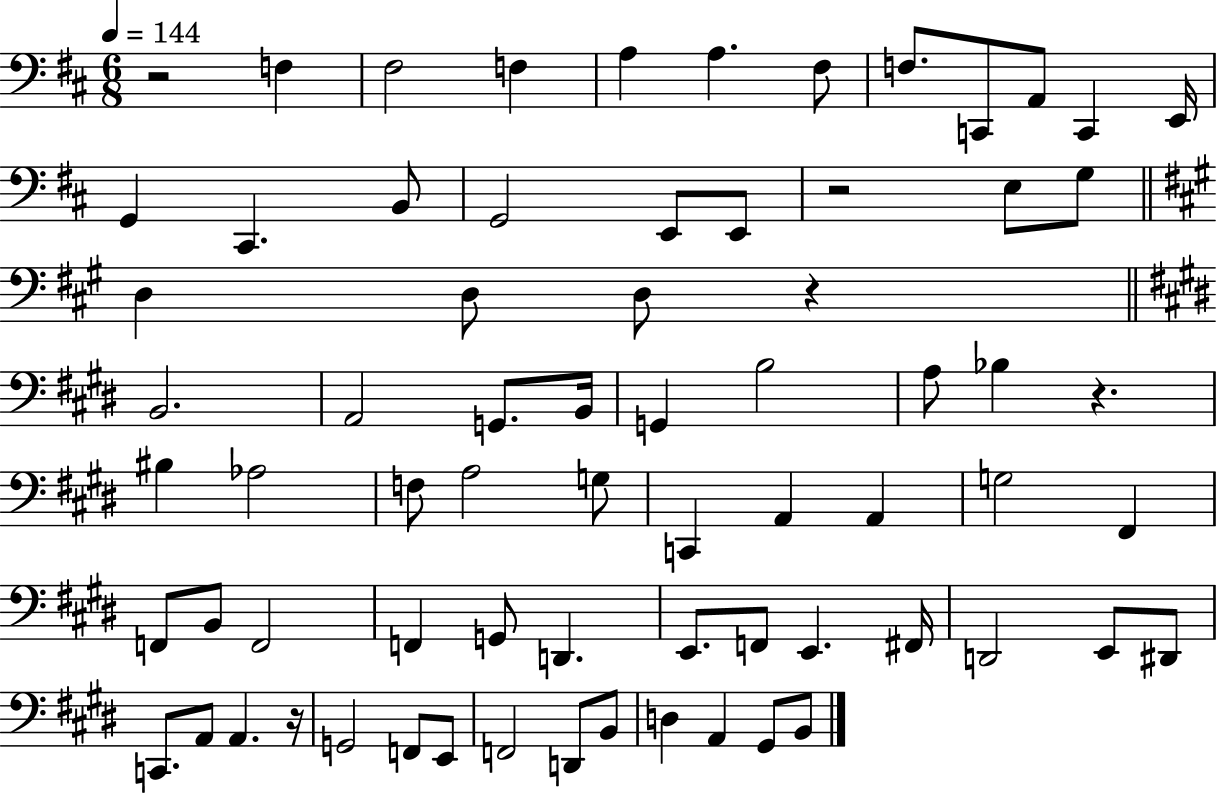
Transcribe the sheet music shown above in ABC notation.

X:1
T:
M:6/8
L:1/8
Q:1/4=144
K:D clef=bass
z4 =F,2 | F,4 =F,2 | A,2 A,3 F, | =F,3/2 =C,, A,, =C,,2 E,,/2 |
G,,2 C,,3 B,, | G,,4 E,, E,, | z4 E, G, ||
K:A clef=bass
D,2 D, D, z2 ||
K:E clef=bass
B,,6 | A,,4 =G,,3/2 B,,/2 | =G,,2 B,4 | A, _B,2 z3 |
^B,2 _A,4 | =F, A,4 =G, | =C,,2 A,,2 A,,2 | =G,4 F,,2 |
=F,, B,, =F,,4 | =F,,2 =G,, =D,,3 | E,,3/2 =F,, E,,3 ^F,,/2 | =D,,4 E,, ^D,, |
=C,,3/2 A,, A,,3 z/2 | =G,,4 =F,, E,, | =F,,4 =D,, B,, | =D,2 A,,2 G,, B,, |]